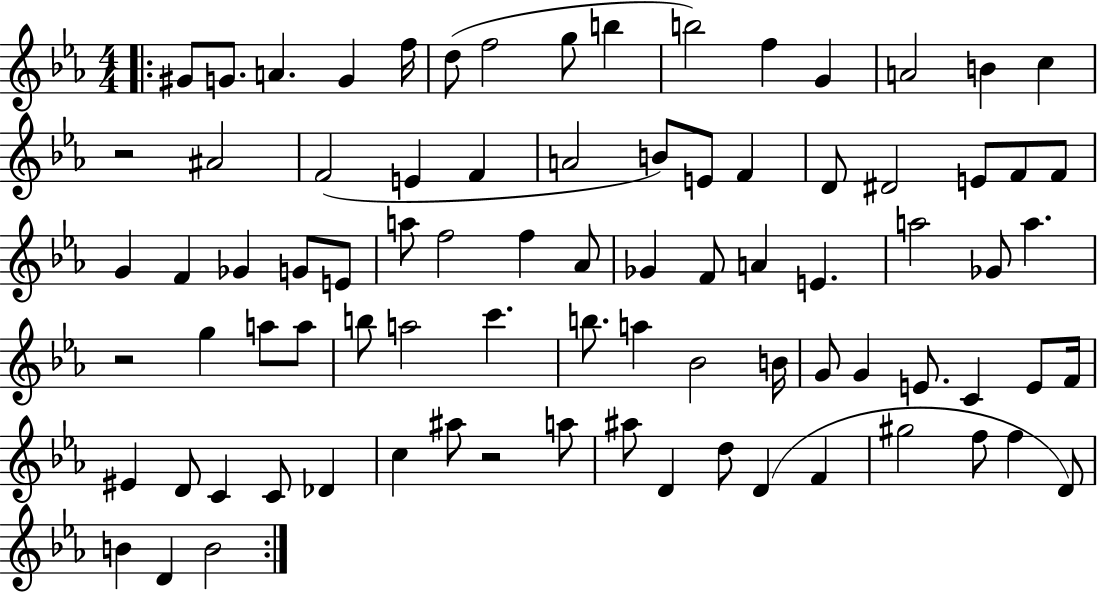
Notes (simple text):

G#4/e G4/e. A4/q. G4/q F5/s D5/e F5/h G5/e B5/q B5/h F5/q G4/q A4/h B4/q C5/q R/h A#4/h F4/h E4/q F4/q A4/h B4/e E4/e F4/q D4/e D#4/h E4/e F4/e F4/e G4/q F4/q Gb4/q G4/e E4/e A5/e F5/h F5/q Ab4/e Gb4/q F4/e A4/q E4/q. A5/h Gb4/e A5/q. R/h G5/q A5/e A5/e B5/e A5/h C6/q. B5/e. A5/q Bb4/h B4/s G4/e G4/q E4/e. C4/q E4/e F4/s E#4/q D4/e C4/q C4/e Db4/q C5/q A#5/e R/h A5/e A#5/e D4/q D5/e D4/q F4/q G#5/h F5/e F5/q D4/e B4/q D4/q B4/h